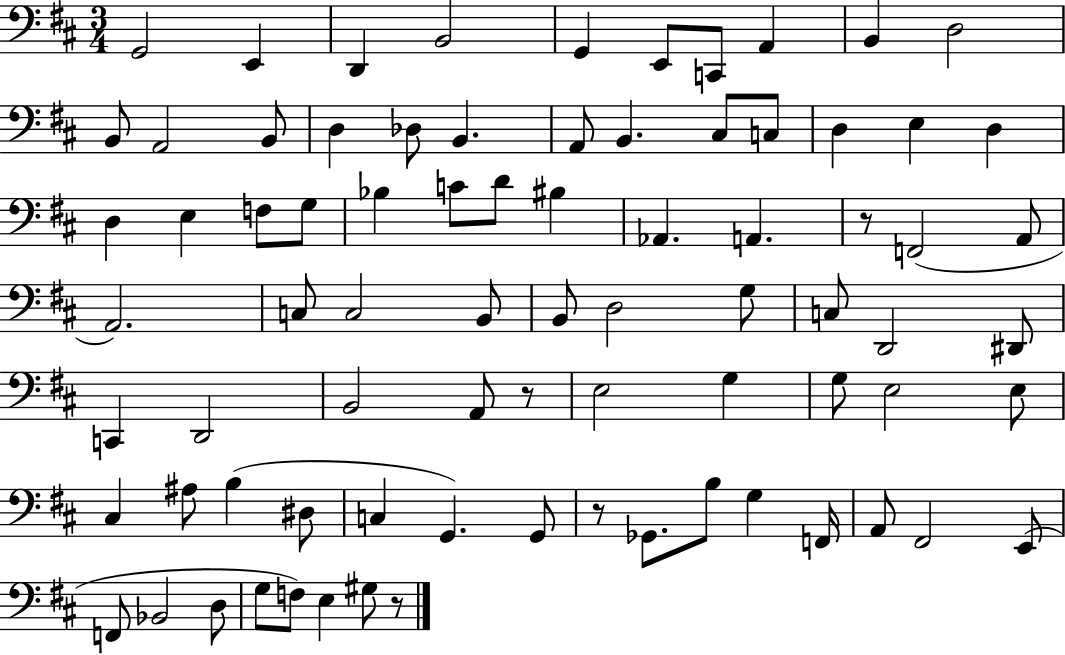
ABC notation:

X:1
T:
M:3/4
L:1/8
K:D clef=bass
G,,4 E,,2 | D,,2 B,,4 | G,,2 E,, =C,, A,,2 | B,,2 D,4 |
B,, A,,4 B,, | D,2 _D, B,,3 | A,, B,,3 C, =C, | D,2 E,2 D,2 |
D,2 E,2 =F, G, | _B,2 =C D ^B,2 | _A,,3 =A,,3 | z (=F,,4 A,, |
A,,6) | =C, =C,4 B,, | B,, D,4 G, | =C, D,,4 ^D,, |
=C,,2 D,,4 | B,,4 A,, z | E,4 G,2 | G, E,4 E, |
C,2 ^A, (B,2 ^D, | =C,2 G,,3) G,, | z _G,,3/2 B, =G,2 =F,,/2 | A,, F,,4 (E,, |
=F,, _B,,4 D, | G, =F,) E,2 ^G, z |]